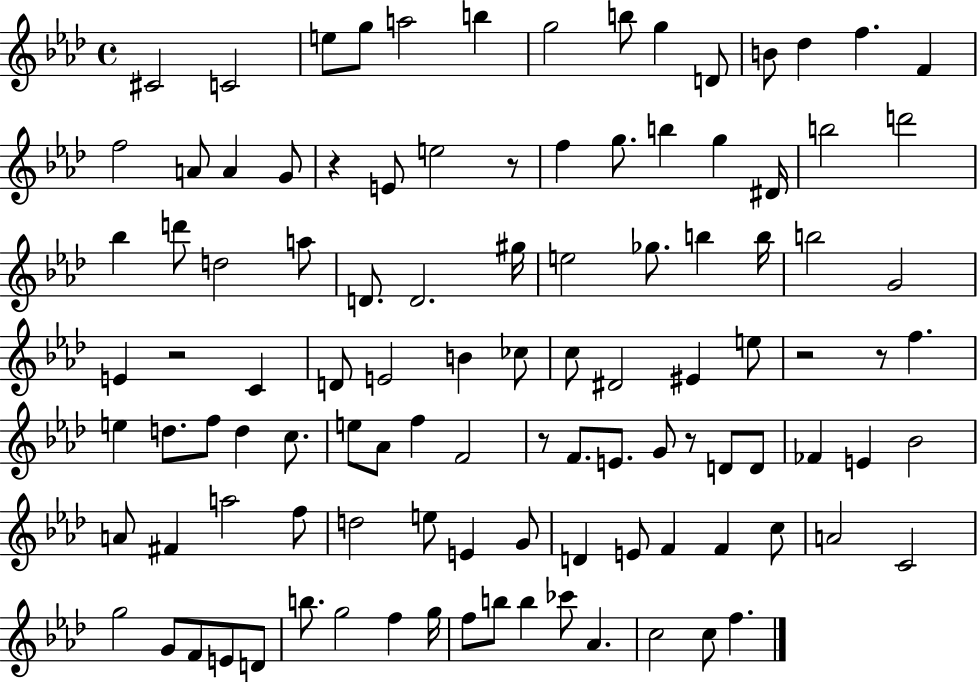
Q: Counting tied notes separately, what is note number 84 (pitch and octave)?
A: G5